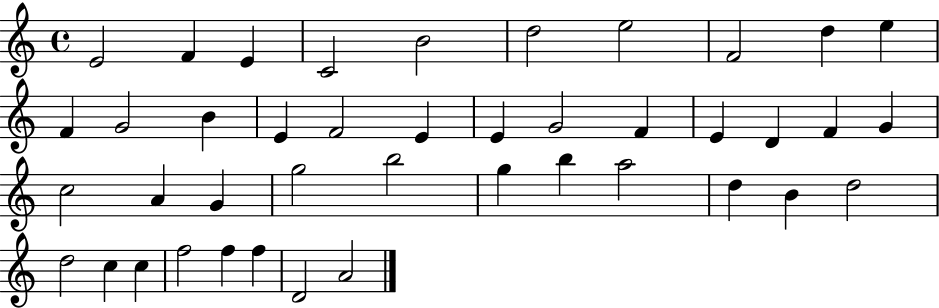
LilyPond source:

{
  \clef treble
  \time 4/4
  \defaultTimeSignature
  \key c \major
  e'2 f'4 e'4 | c'2 b'2 | d''2 e''2 | f'2 d''4 e''4 | \break f'4 g'2 b'4 | e'4 f'2 e'4 | e'4 g'2 f'4 | e'4 d'4 f'4 g'4 | \break c''2 a'4 g'4 | g''2 b''2 | g''4 b''4 a''2 | d''4 b'4 d''2 | \break d''2 c''4 c''4 | f''2 f''4 f''4 | d'2 a'2 | \bar "|."
}